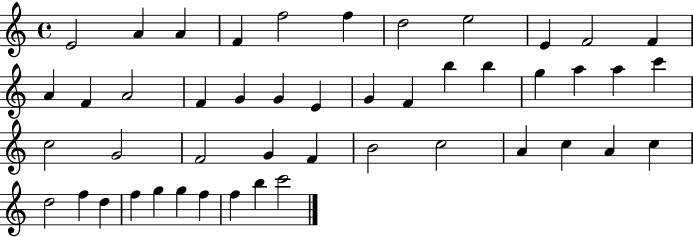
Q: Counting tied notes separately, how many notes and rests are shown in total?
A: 47